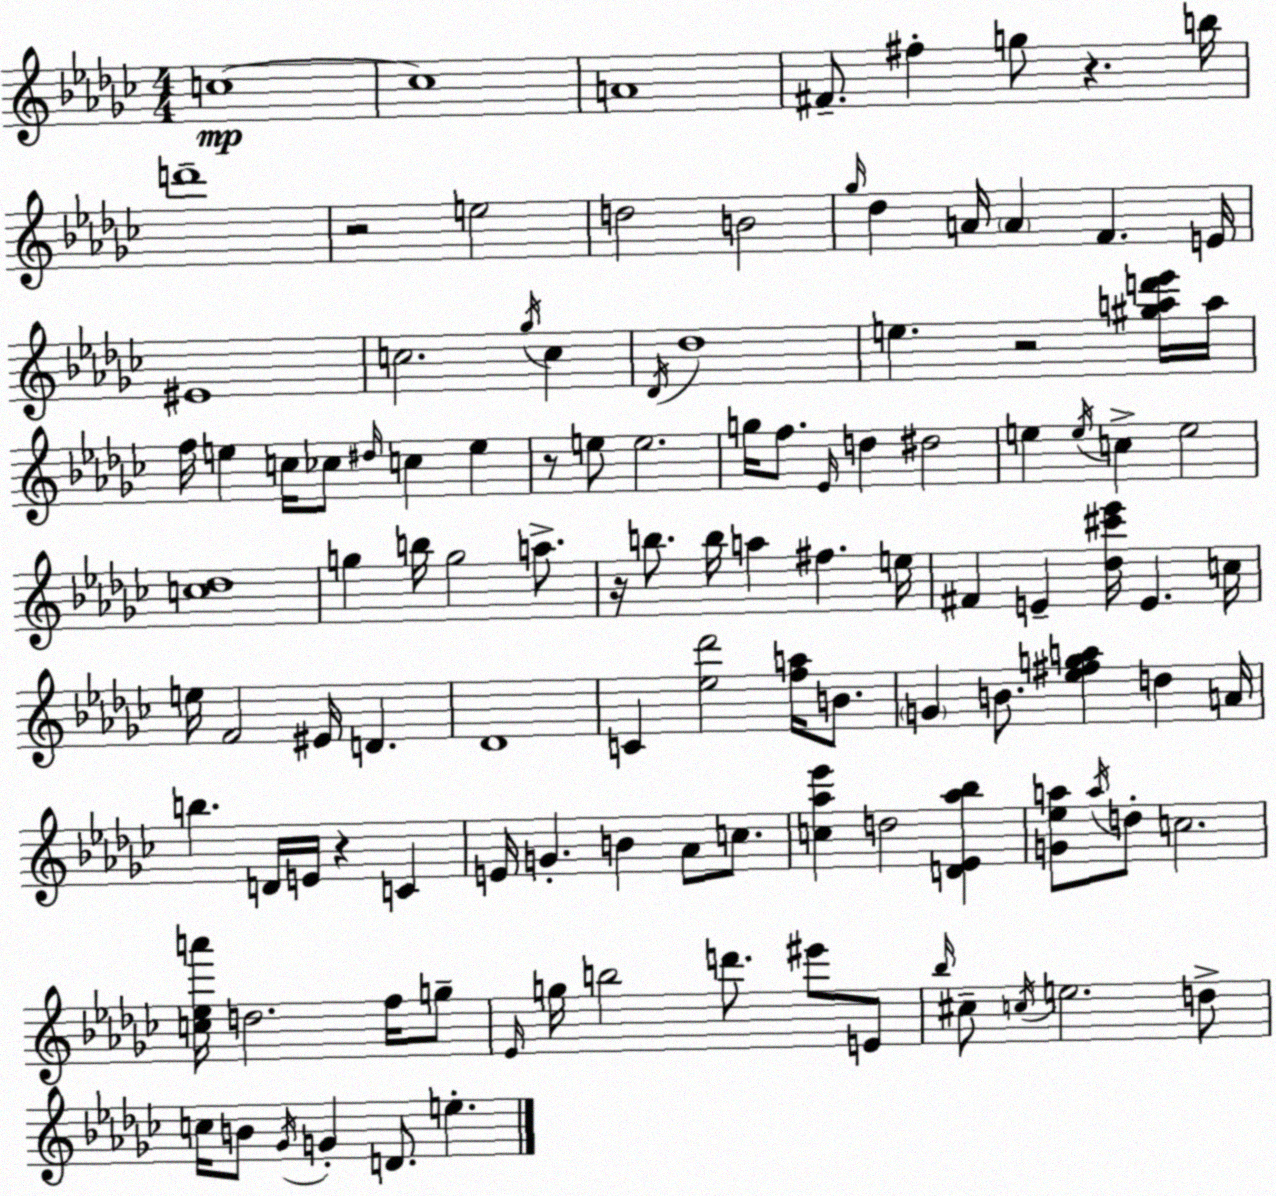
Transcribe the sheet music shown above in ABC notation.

X:1
T:
M:4/4
L:1/8
K:Ebm
!mp!=c8- | =c8 | =A8 | !tenuto!^F3/2 .^f2 =g z3 =b/2 |
!tenuto!=d'8 | z4 =e4 | =d4 =B4 | {g/2} d2 =A/2 =A2 F3 =E/2 |
^E8 | =c6 {/g/2} =c2 | {/D/2} d8 | =e3 z4 [^g=a=d'_e']/2 =a/2 |
f/2 =e2 =c/2 _c {^d/2} =c2 =e2 | z =e =e6 | =g/2 f3/2 {E/2} =d2 ^d4 | =e2 {/=e/2} !accent!=c2 =e4 |
[=cd]8 | =g2 =b/2 =g4 !accent!=a3/2 | z/2 =b3/2 =b/2 =a2 ^f3 =e/2 | ^F2 !tenuto!=E2 [d^c'_e']/2 =E3 =c/2 |
=e/2 F4 ^E/2 =D3 | D8 | =C2 [ed']4 [f=a]/2 =B3/2 | =G2 =B3/2 [e^f=g=a]2 =d2 =A/2 |
=b3 =D/2 =E/2 z2 =C2 | =E/2 .=G3 =B2 A =c3/2 | [=cae']2 =d4 [=DEab]2 | [=Ge=a] {/=a/2} .=d =c6 |
[=ce=a']/2 =d6 f/2 !tenuto!=g | {E/2} =g/2 =b4 =d'3/2 ^e' =E | {b/2} !tenuto!^c {/=c/2} =e6 !accent!=d | =c/2 =B {/G/2} .=G2 =D3/2 .=e3 |]